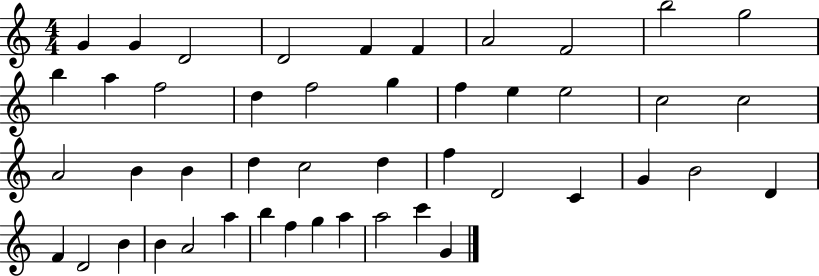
X:1
T:
M:4/4
L:1/8
K:C
G2 G2 D4 | D4 F2 F2 | A4 F4 | b4 g4 |
b2 a2 f4 | d2 f4 g2 | f2 e2 e4 | c4 c4 |
A4 B2 B2 | d2 c4 d2 | f2 D4 C2 | G2 B4 D2 |
F2 D4 B2 | B2 A4 a2 | b2 f2 g2 a2 | a4 c'2 G2 |]